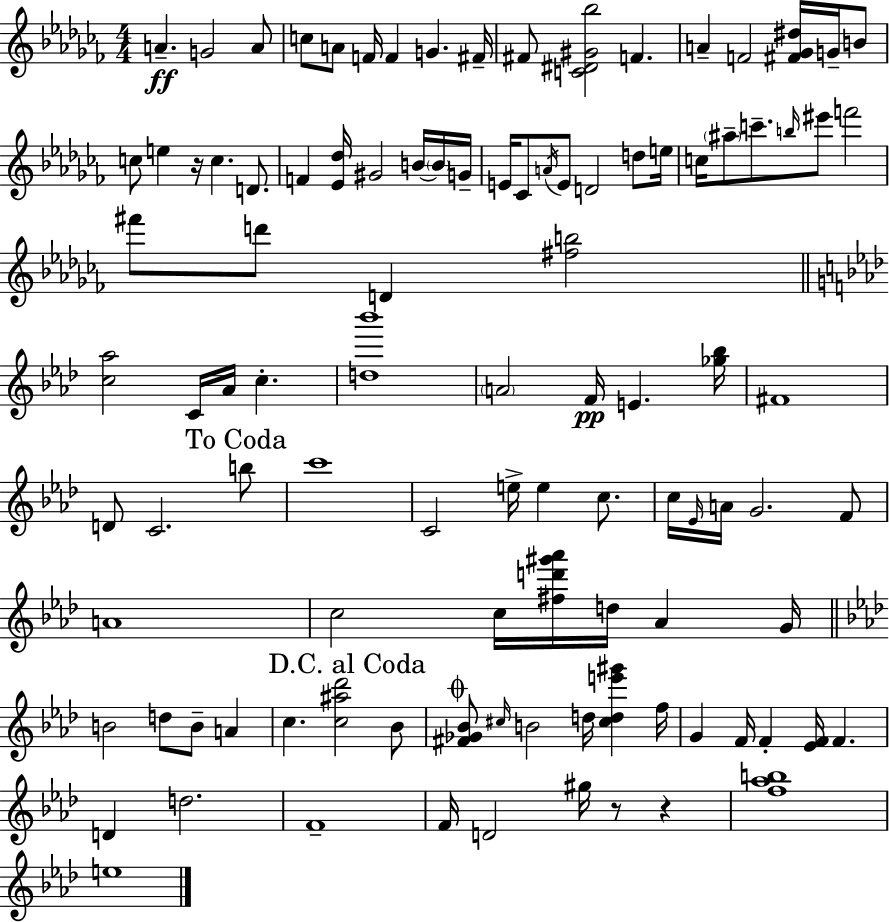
A4/q. G4/h A4/e C5/e A4/e F4/s F4/q G4/q. F#4/s F#4/e [C4,D#4,G#4,Bb5]/h F4/q. A4/q F4/h [F#4,Gb4,D#5]/s G4/s B4/e C5/e E5/q R/s C5/q. D4/e. F4/q [Eb4,Db5]/s G#4/h B4/s B4/s G4/s E4/s Cb4/e {A4/s} E4/e D4/h D5/e E5/s C5/s A#5/e C6/e. {B5/s} E#6/e F6/h F#6/e D6/e D4/q [F#5,B5]/h [C5,Ab5]/h C4/s Ab4/s C5/q. [D5,Bb6]/w A4/h F4/s E4/q. [Gb5,Bb5]/s F#4/w D4/e C4/h. B5/e C6/w C4/h E5/s E5/q C5/e. C5/s {Eb4/s} A4/s G4/h. F4/e A4/w C5/h C5/s [F#5,D6,G#6,Ab6]/s D5/s Ab4/q G4/s B4/h D5/e B4/e A4/q C5/q. [C5,A#5,Db6]/h Bb4/e [F#4,Gb4,Bb4]/e {C#5/s} B4/h D5/s [C#5,D5,E6,G#6]/q F5/s G4/q F4/s F4/q [Eb4,F4]/s F4/q. D4/q D5/h. F4/w F4/s D4/h G#5/s R/e R/q [F5,Ab5,B5]/w E5/w